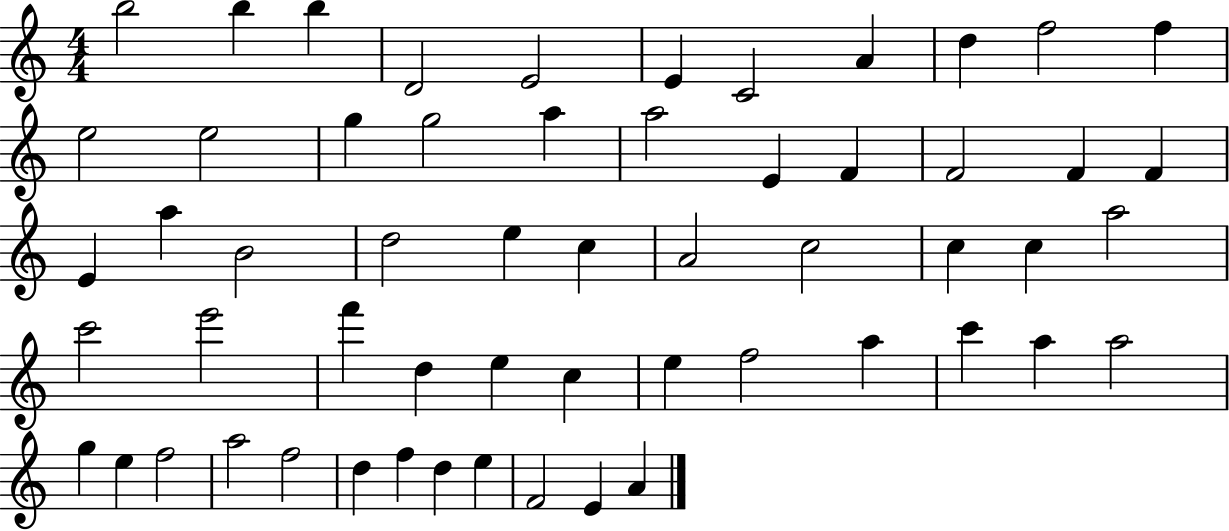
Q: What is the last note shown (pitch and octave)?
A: A4